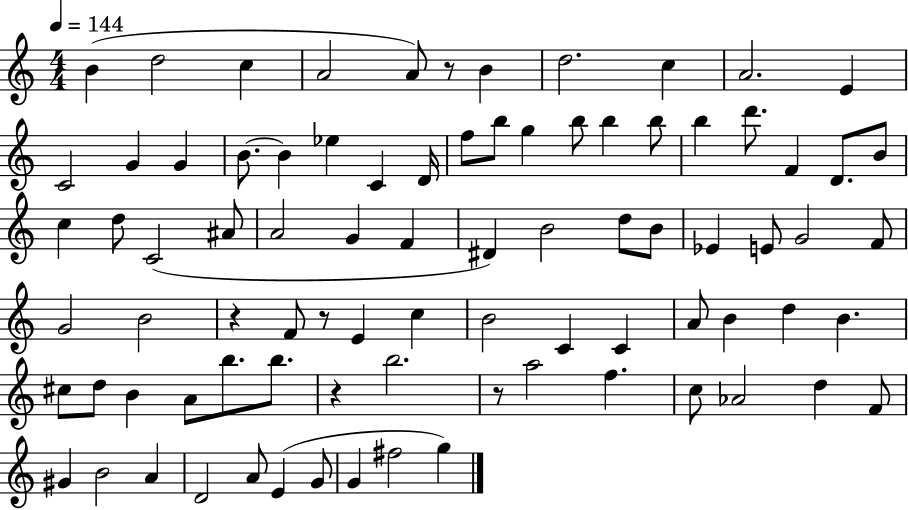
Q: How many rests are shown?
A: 5